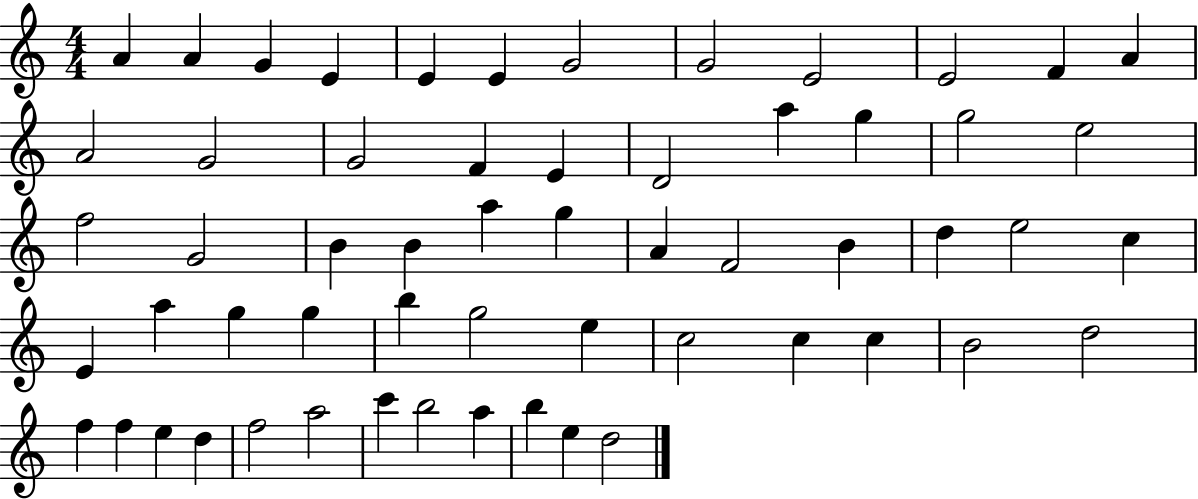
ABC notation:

X:1
T:
M:4/4
L:1/8
K:C
A2 A2 G2 E2 | E2 E2 G4 | G4 E4 | E4 F2 A2 |
A4 G4 | G4 F2 E2 | D4 a2 g2 | g4 e4 |
f4 G4 | B2 B2 a2 g2 | A2 F4 B2 | d2 e4 c2 |
E2 a2 g2 g2 | b2 g4 e2 | c4 c2 c2 | B4 d4 |
f2 f2 e2 d2 | f4 a4 | c'2 b4 a2 | b2 e2 d4 |]